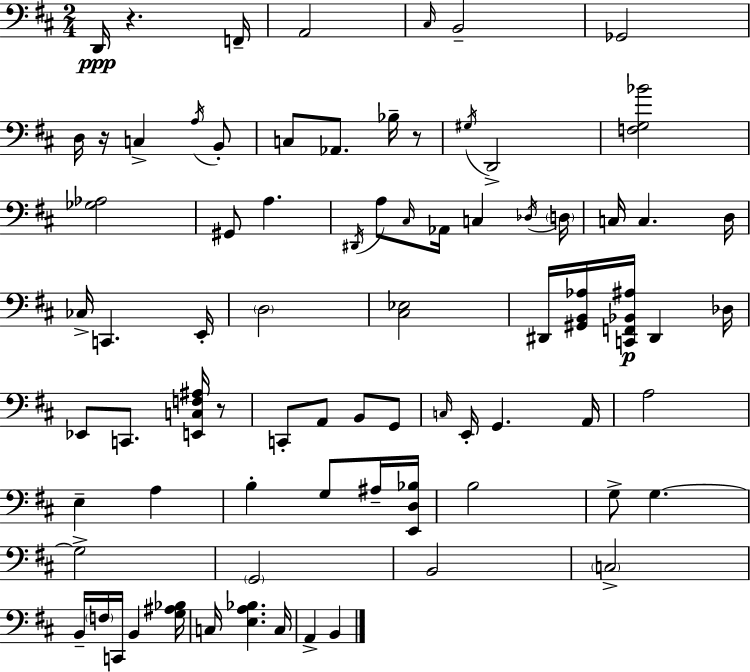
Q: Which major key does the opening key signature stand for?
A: D major